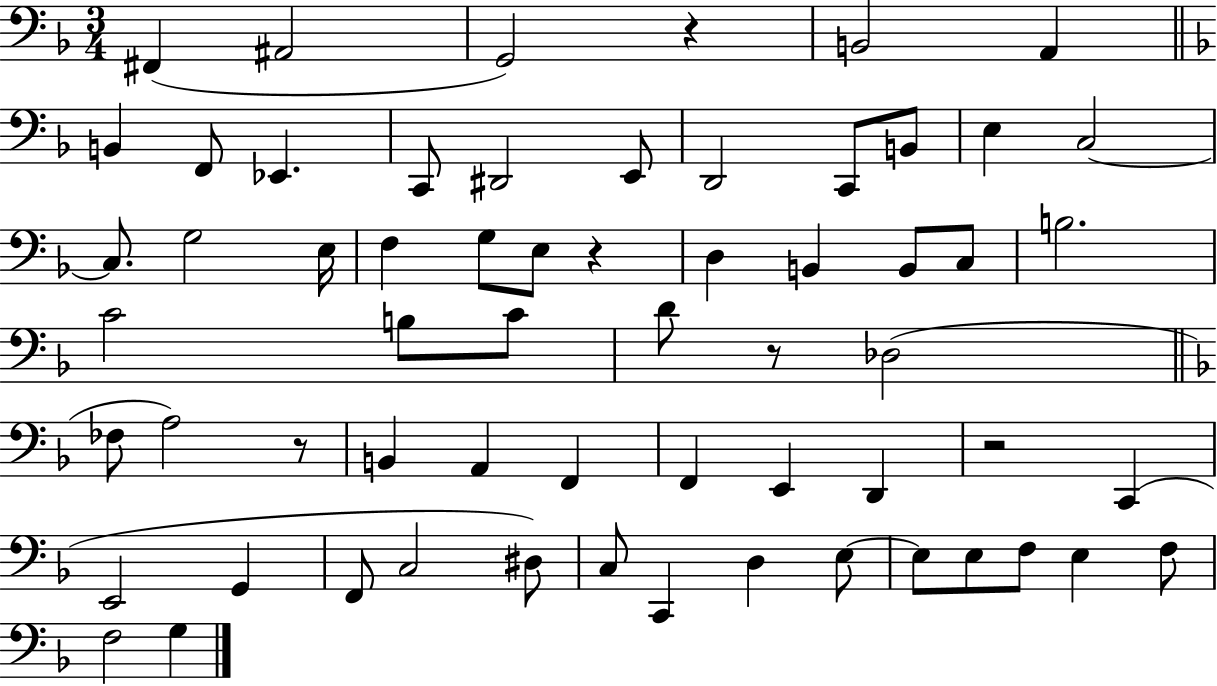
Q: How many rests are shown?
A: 5